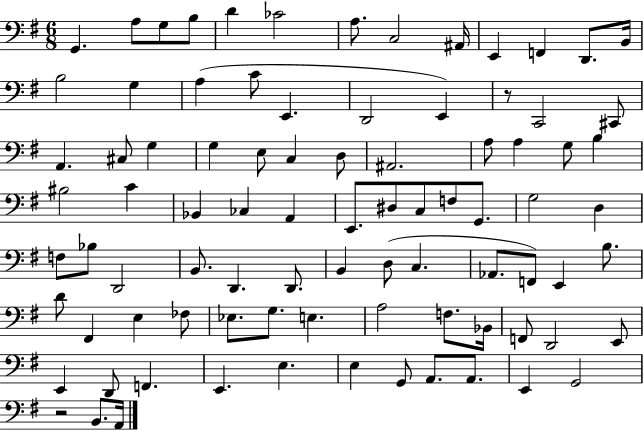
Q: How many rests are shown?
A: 2